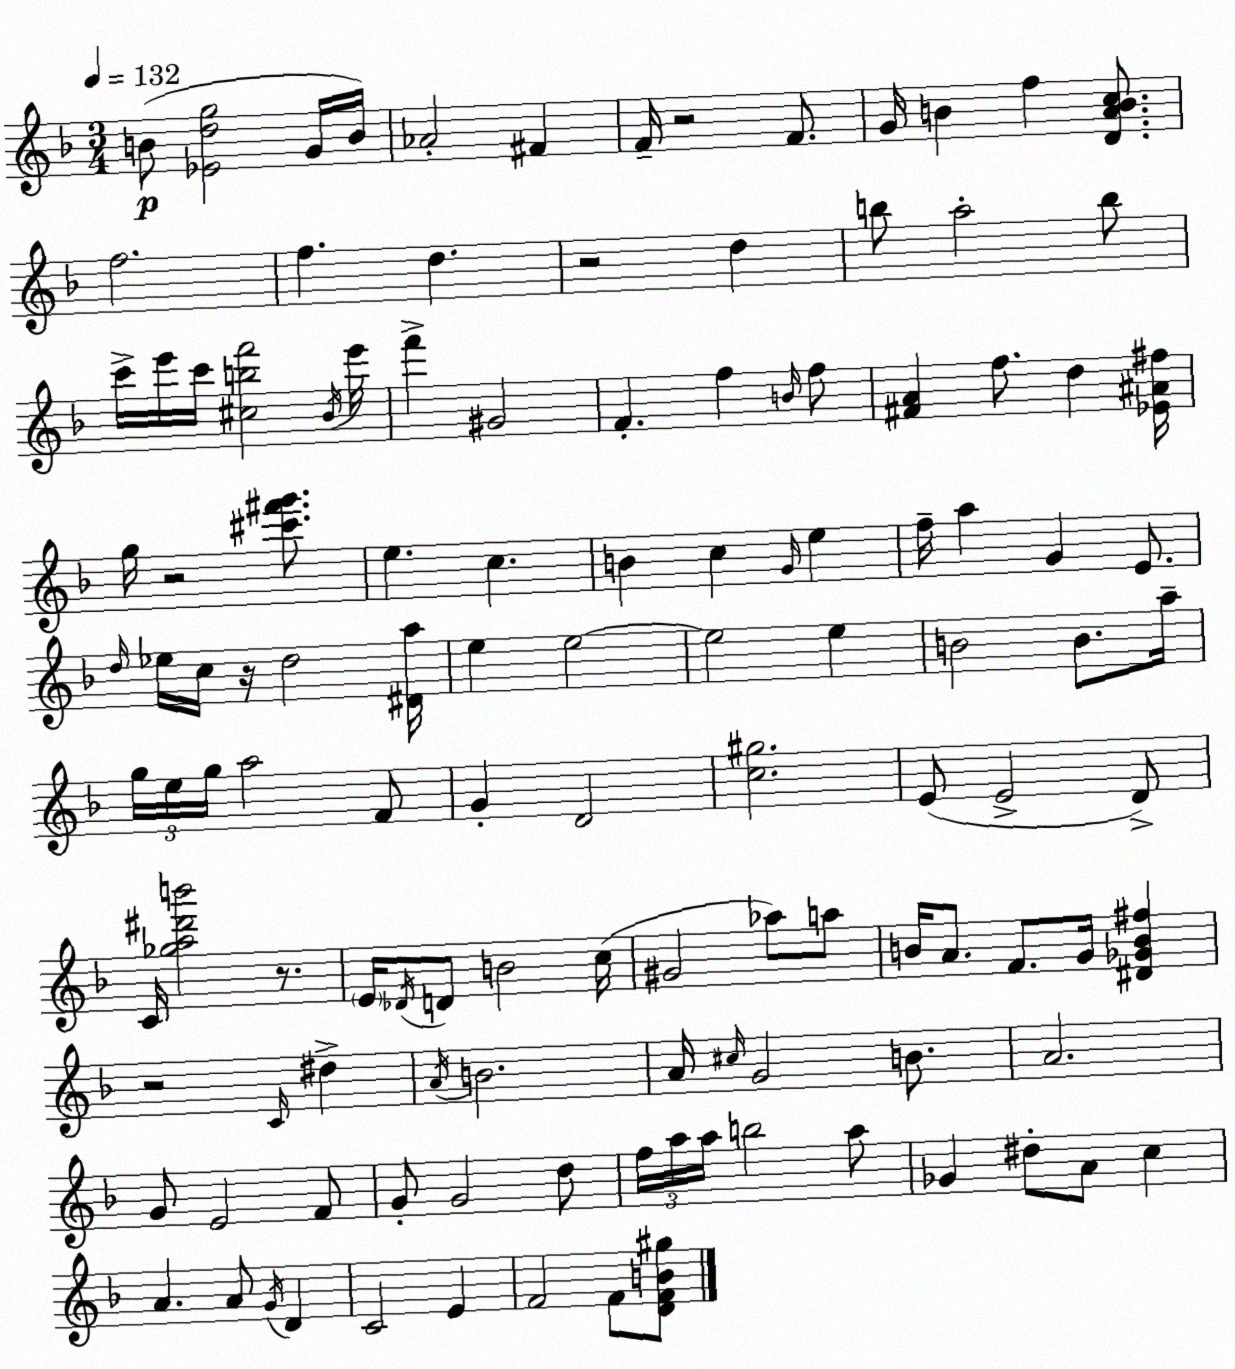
X:1
T:
M:3/4
L:1/8
Q:1/4=132
K:F
(!p!=B [_Edg]4 G/2 =B/2) | ._A4 ^F2 | !tenuto!F/2 z4 F3/2 | G/2 =B2 f2 [DA=Bc]3/2 |
f6 | f3 d3 | z4 d2 | =b .a4 =b |
!accent!c'/2 e'/2 c'/2 [^c=bf']4 {/_B/2} e'/2 | !accent!f'2 ^G4 | .F3 f2 {=B/2} f | [^FA]2 =f3/2 d2 [_E^A^f]/2 |
g/2 z4 [^c'^f'g']3/2 | e3 c3 | =B2 c2 {G/2} e2 | !tenuto!f/2 a2 G2 E3/2 |
{d/2} _e/2 c/2 z/2 d4 [^Da]/2 | e2 e4- | e4 e2 | =B4 =B3/2 !tenuto!a/2 |
(3g/2 e/2 g/2 a4 F | .G2 D4 | [c^g]6 | (E !accent!E4 !accent!D) |
C/2 [_ga^d'=b']4 z3/2 | E/2 {/_D/2} =D =B4 (c/2 | ^G4 _a) =a | =B/2 A3/2 F3/2 G/2 [^D_G=B^f]2 |
z4 {C/2} !accent!^d2 | {/A/2} =B6 | A/2 {^c/2} G4 =B3/2 | A6 |
G E4 F | .G G4 d | (3f/2 a/2 a/2 =b4 a | _G2 .^d A c2 |
A3 A {/G/2} D2 | C4 E2 | F4 F [DF=B^g] |]